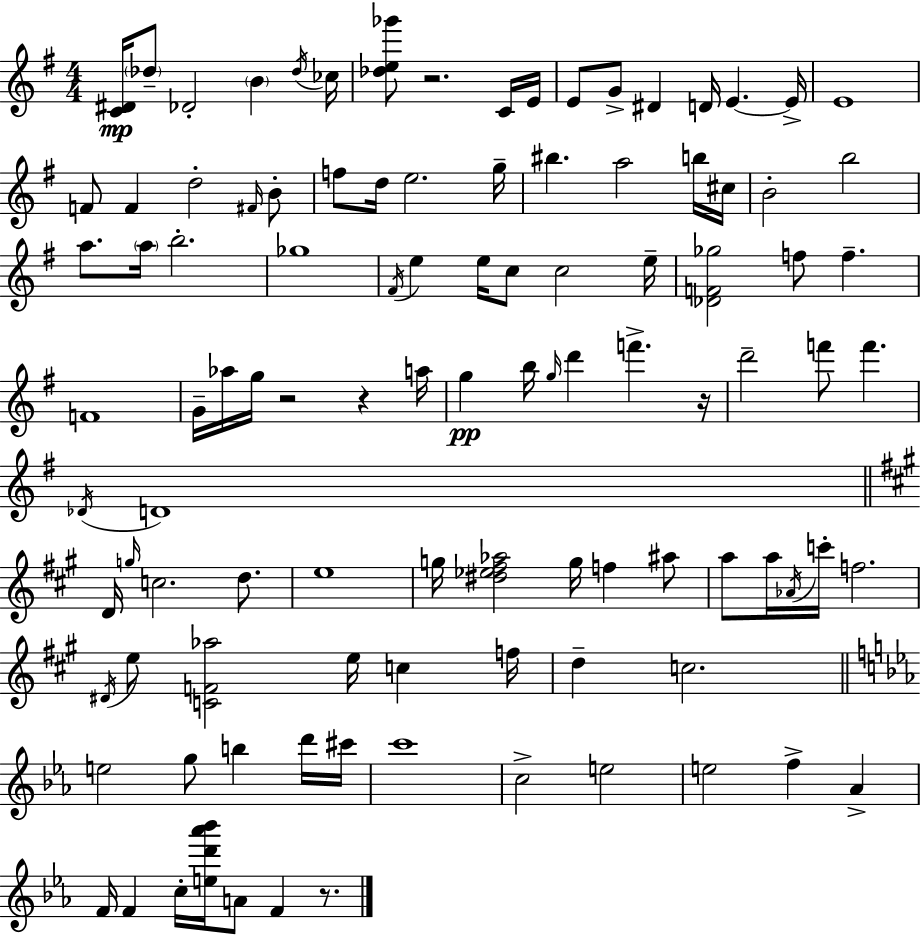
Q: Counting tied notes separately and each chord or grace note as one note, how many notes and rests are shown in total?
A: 104